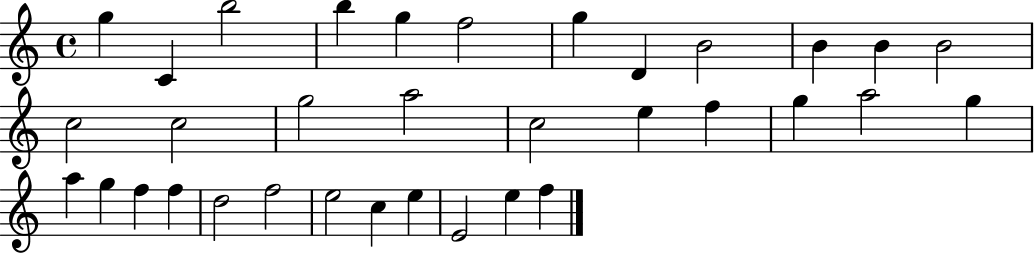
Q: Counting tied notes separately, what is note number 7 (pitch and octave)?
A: G5